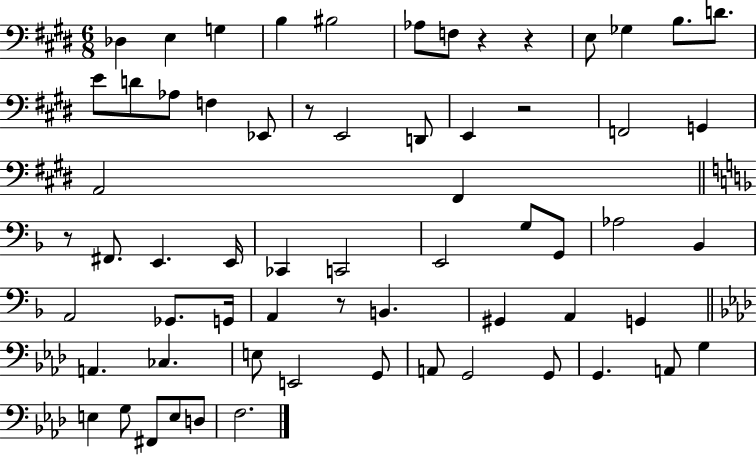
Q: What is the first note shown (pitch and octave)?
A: Db3